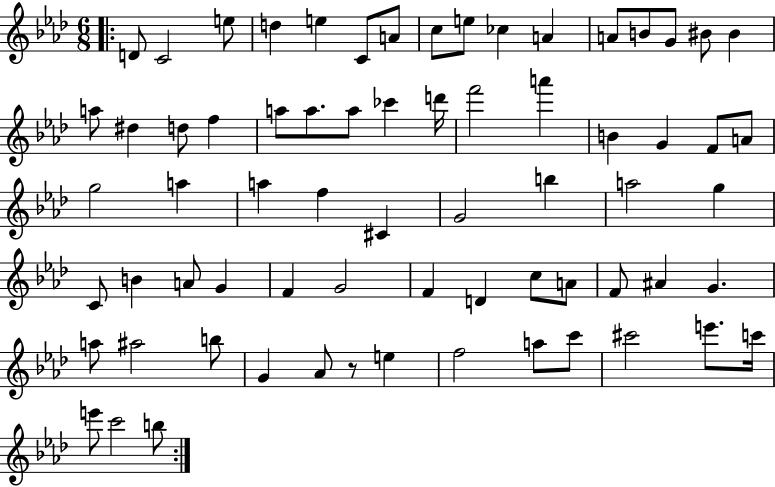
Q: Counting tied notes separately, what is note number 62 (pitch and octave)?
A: C6